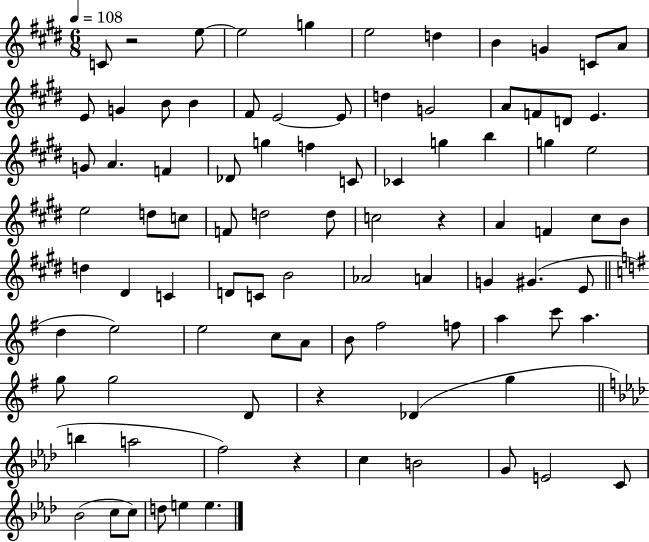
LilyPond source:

{
  \clef treble
  \numericTimeSignature
  \time 6/8
  \key e \major
  \tempo 4 = 108
  c'8 r2 e''8~ | e''2 g''4 | e''2 d''4 | b'4 g'4 c'8 a'8 | \break e'8 g'4 b'8 b'4 | fis'8 e'2~ e'8 | d''4 g'2 | a'8 f'8 d'8 e'4. | \break g'8 a'4. f'4 | des'8 g''4 f''4 c'8 | ces'4 g''4 b''4 | g''4 e''2 | \break e''2 d''8 c''8 | f'8 d''2 d''8 | c''2 r4 | a'4 f'4 cis''8 b'8 | \break d''4 dis'4 c'4 | d'8 c'8 b'2 | aes'2 a'4 | g'4 gis'4.( e'8 | \break \bar "||" \break \key e \minor d''4 e''2) | e''2 c''8 a'8 | b'8 fis''2 f''8 | a''4 c'''8 a''4. | \break g''8 g''2 d'8 | r4 des'4( g''4 | \bar "||" \break \key aes \major b''4 a''2 | f''2) r4 | c''4 b'2 | g'8 e'2 c'8 | \break bes'2( c''8 c''8) | d''8 e''4 e''4. | \bar "|."
}